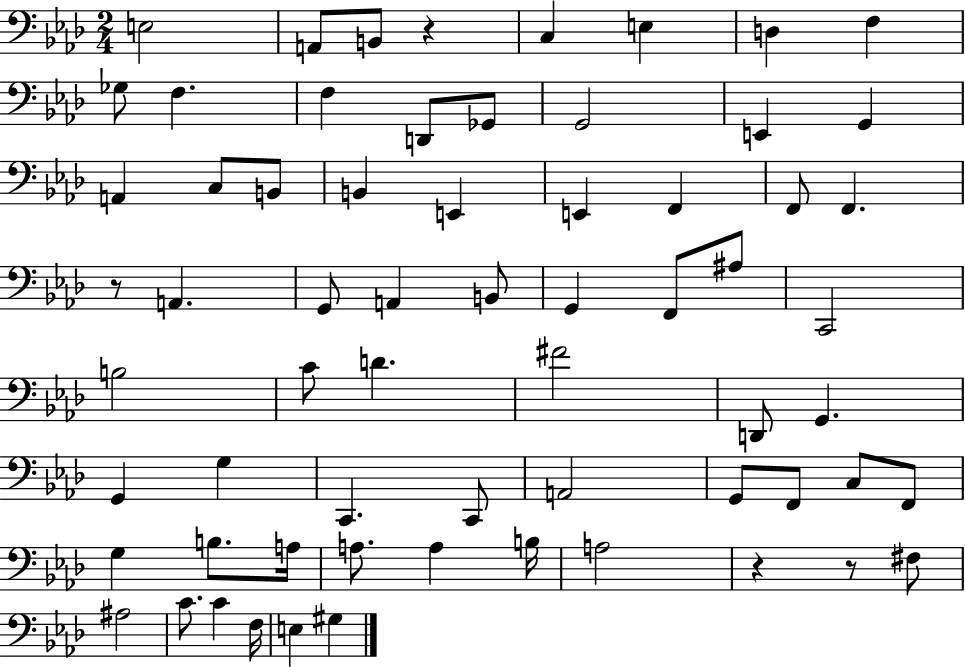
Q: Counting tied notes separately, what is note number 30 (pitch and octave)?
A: F2